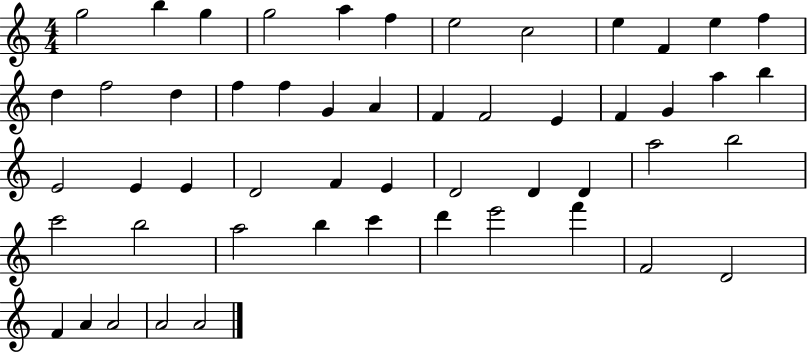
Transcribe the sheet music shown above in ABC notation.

X:1
T:
M:4/4
L:1/8
K:C
g4 b2 g2 | g4 a2 f2 | e4 c4 | e2 F2 e2 f2 |
d2 f4 d2 | f2 f2 G2 A2 | F2 F4 E2 | F2 G2 a2 b2 |
E4 E2 E2 | D4 F2 E2 | D4 D2 D2 | a4 b4 |
c'4 b4 | a4 b2 c'2 | d'2 e'4 f'2 | F4 D4 |
F2 A2 A4 | A4 A4 |]